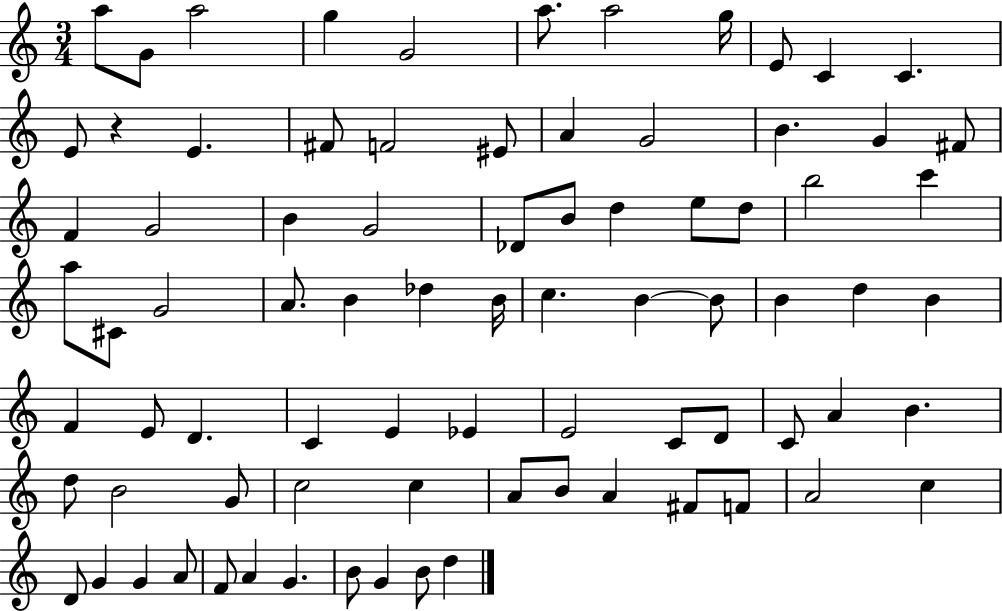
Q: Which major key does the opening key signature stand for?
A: C major